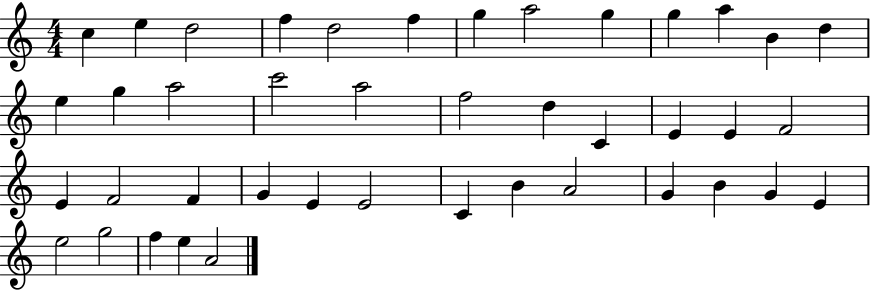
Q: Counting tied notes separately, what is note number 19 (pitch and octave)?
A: F5